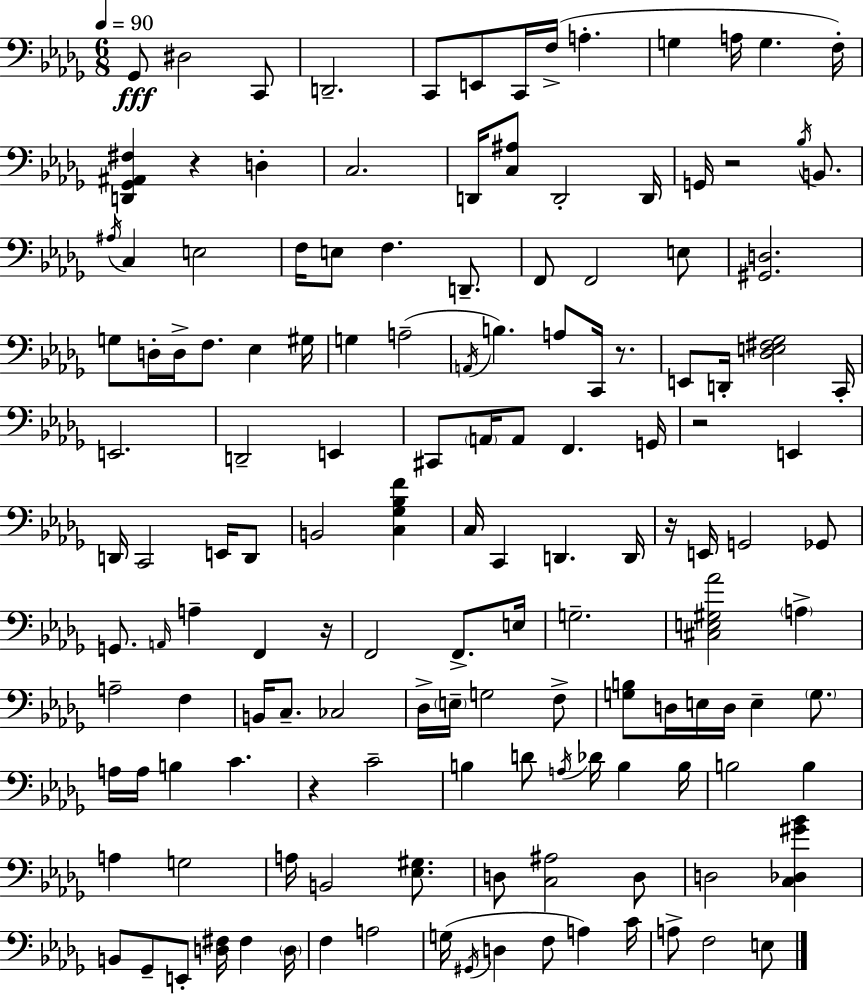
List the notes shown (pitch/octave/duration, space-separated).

Gb2/e D#3/h C2/e D2/h. C2/e E2/e C2/s F3/s A3/q. G3/q A3/s G3/q. F3/s [D2,Gb2,A#2,F#3]/q R/q D3/q C3/h. D2/s [C3,A#3]/e D2/h D2/s G2/s R/h {Bb3/s} B2/e. {A#3/s} C3/q E3/h F3/s E3/e F3/q. D2/e. F2/e F2/h E3/e [G#2,D3]/h. G3/e D3/s D3/s F3/e. Eb3/q G#3/s G3/q A3/h {A2/s} B3/q. A3/e C2/s R/e. E2/e D2/s [Db3,E3,F#3,Gb3]/h C2/s E2/h. D2/h E2/q C#2/e A2/s A2/e F2/q. G2/s R/h E2/q D2/s C2/h E2/s D2/e B2/h [C3,Gb3,Bb3,F4]/q C3/s C2/q D2/q. D2/s R/s E2/s G2/h Gb2/e G2/e. {A2/s} A3/q F2/q R/s F2/h F2/e. E3/s G3/h. [C#3,E3,G#3,Ab4]/h A3/q A3/h F3/q B2/s C3/e. Cb3/h Db3/s E3/s G3/h F3/e [G3,B3]/e D3/s E3/s D3/s E3/q G3/e. A3/s A3/s B3/q C4/q. R/q C4/h B3/q D4/e {A3/s} Db4/s B3/q B3/s B3/h B3/q A3/q G3/h A3/s B2/h [Eb3,G#3]/e. D3/e [C3,A#3]/h D3/e D3/h [C3,Db3,G#4,Bb4]/q B2/e Gb2/e E2/e [D3,F#3]/s F#3/q D3/s F3/q A3/h G3/s {G#2/s} D3/q F3/e A3/q C4/s A3/e F3/h E3/e